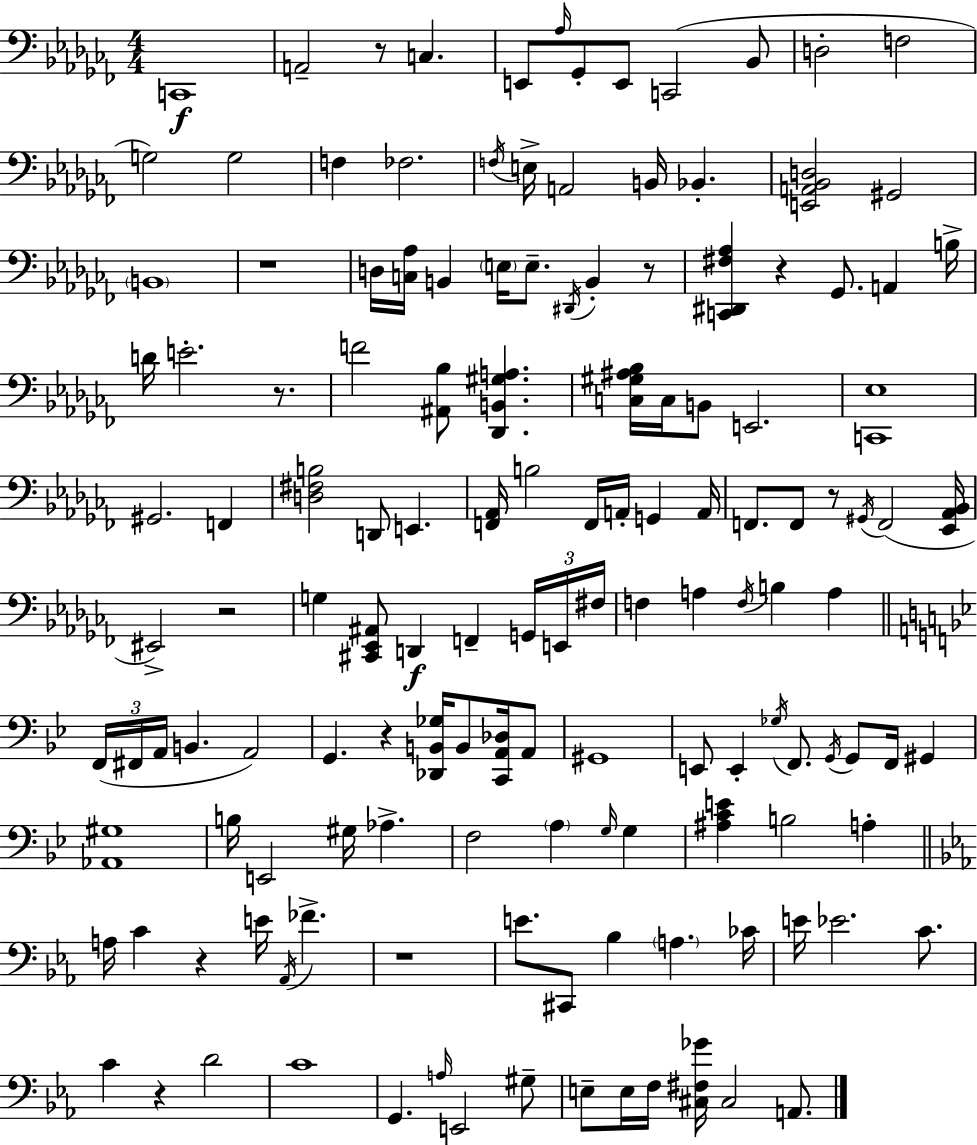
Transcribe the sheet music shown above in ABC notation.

X:1
T:
M:4/4
L:1/8
K:Abm clef=bass
!f!=C,,8 | !tenuto!=A,,4 z =C,3 | =E,, {A,/2} .G,, =E,, (=C,,4 B,, | .=D,4 =F,4 |
=G,4) =G,4 | =F,2 _F,6 | {/=F,/2} !accent!=E,/2 =A,,4 =B,,/2 ._B,,3 | [=E,,=A,,B,,=D,]4 ^G,,4 |
=B,,8 | z8 | =D,/2 [=C,A,]/2 =B,,2 =E,/2 !tenuto!=E,3/2 {/^D,,/2} .=B,,2 z | [=C,,^D,,^F,A,]2 z2 G,,3/2 =A,,2 !accent!=B,/2 |
=D/2 .=E6 z3/2 | =F4 [^A,,B,] [D,,=B,,^G,=A,]3 | [=C,^G,^A,B,]/2 =C,/2 =B,, =E,,6 | [=C,,E,]8 |
^G,,6 =F,,2 | [=D,^F,=B,]4 =D,, =E,,3 | [=F,,A,,]/2 =B,4 =F,,/2 .=A,,/2 =G,,2 =A,,/2 | =F,,3/2 =F,, z {/^G,,/2} (=F,,4 [E,,A,,B,,]/2 |
!accent!^E,,4) z4 | =G,2 [^C,,E,,^A,,] !f!=D,,2 !tenuto!=F,,2 (3=G,,/2 =E,,/2 ^F,/2 | =F,2 =A,2 {/=F,/2} =B,2 =A,2 ||
K:Bb clef=bass
(3(F,,/2 ^F,,/2 A,,/2 =B,,3 A,,4) | G,,3 z2 [_D,,=B,,_G,]/2 =B,, [C,,A,,_D,]/2 A,, | ^G,,8 | =E,, .=E,,2 {/_G,/2} F,,3/2 {/=G,,/2} =G,, F,,/2 ^G,,2 |
[_A,,^G,]8 | =B,/2 =E,,4 ^G,/2 !accent!_A,3 | F,4 A,2 {G,/2} G,2 | [^A,C=E]2 =B,4 .=A,2 ||
K:Cm clef=bass
=A,/2 C2 z2 =E/2 {/_A,,/2} !accent!_F3 | z8 | =E3/2 ^C,, B,2 =A,3 _C/2 | =E/2 _E6 C3/2 |
C2 z2 D4 | C8 | G,,3 {=A,/2} =E,,4 !tenuto!^G, | !tenuto!=E, =E,/2 F,/2 [^C,^F,_G]/2 ^C,4 =A,,3/2 |]